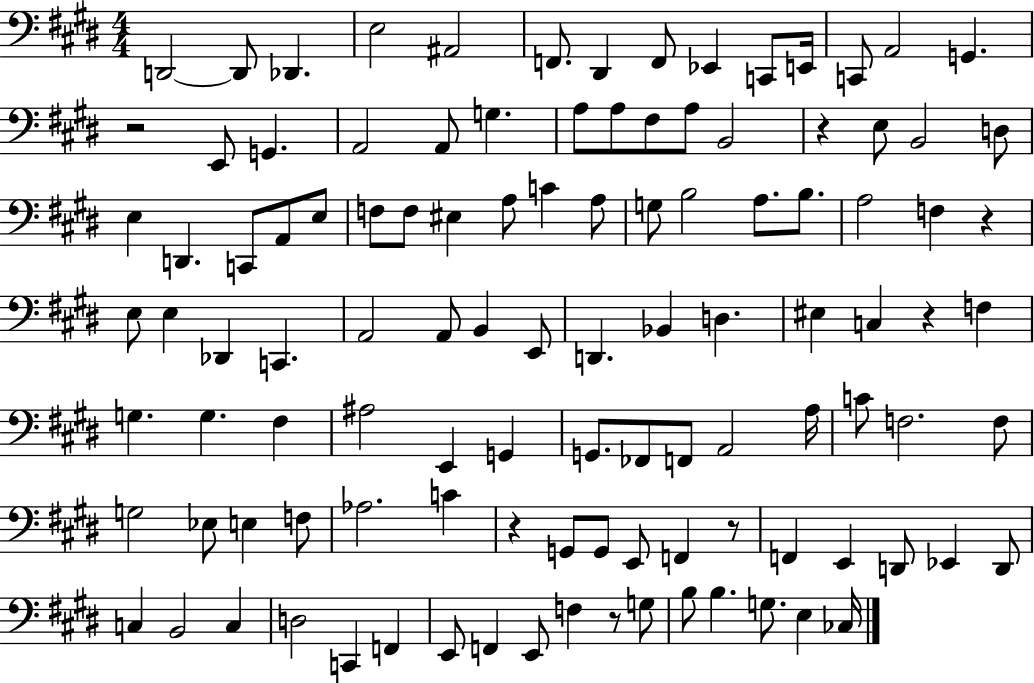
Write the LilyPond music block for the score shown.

{
  \clef bass
  \numericTimeSignature
  \time 4/4
  \key e \major
  d,2~ d,8 des,4. | e2 ais,2 | f,8. dis,4 f,8 ees,4 c,8 e,16 | c,8 a,2 g,4. | \break r2 e,8 g,4. | a,2 a,8 g4. | a8 a8 fis8 a8 b,2 | r4 e8 b,2 d8 | \break e4 d,4. c,8 a,8 e8 | f8 f8 eis4 a8 c'4 a8 | g8 b2 a8. b8. | a2 f4 r4 | \break e8 e4 des,4 c,4. | a,2 a,8 b,4 e,8 | d,4. bes,4 d4. | eis4 c4 r4 f4 | \break g4. g4. fis4 | ais2 e,4 g,4 | g,8. fes,8 f,8 a,2 a16 | c'8 f2. f8 | \break g2 ees8 e4 f8 | aes2. c'4 | r4 g,8 g,8 e,8 f,4 r8 | f,4 e,4 d,8 ees,4 d,8 | \break c4 b,2 c4 | d2 c,4 f,4 | e,8 f,4 e,8 f4 r8 g8 | b8 b4. g8. e4 ces16 | \break \bar "|."
}